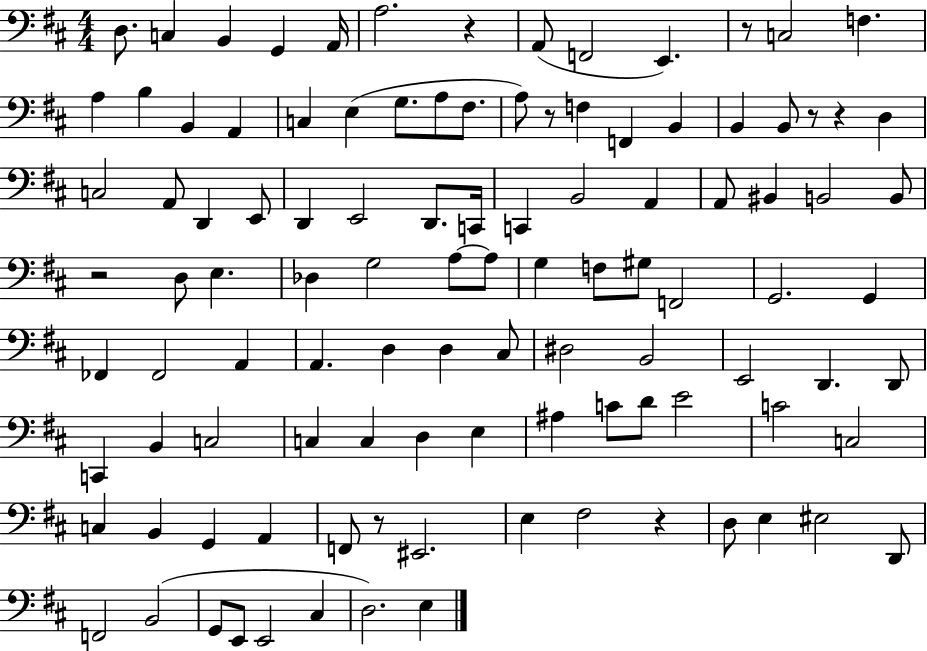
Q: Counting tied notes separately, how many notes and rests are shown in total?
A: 107